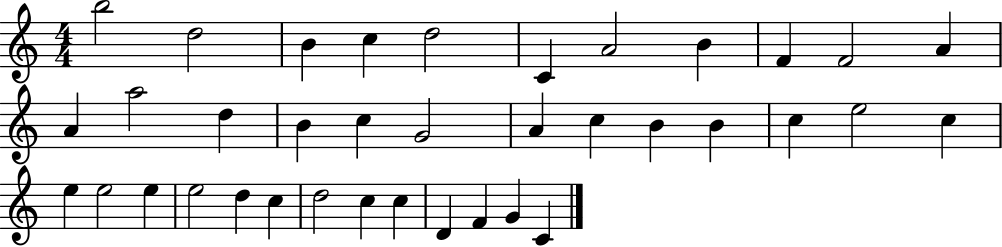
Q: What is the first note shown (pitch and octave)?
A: B5